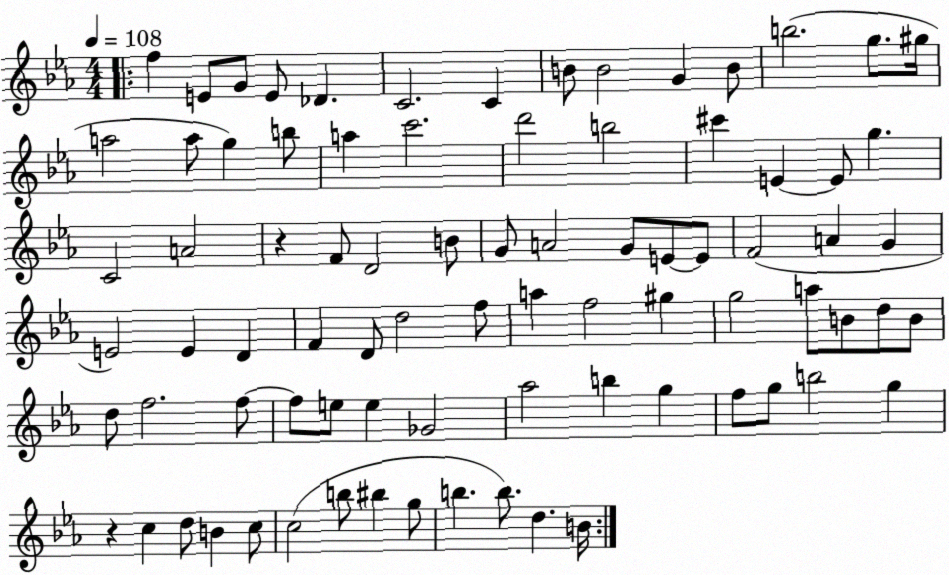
X:1
T:
M:4/4
L:1/8
Q:1/4=108
K:Eb
|: f2 =E G =E _D3 | C6 C2 | =B =B4 G2 =B | (=b6 g3/2 ^g/2 |
=a4 =a g2) =b | =a2 c'6 | d'4 =b4 | ^c'2 =E2- =E g3 |
C4 =A4 | z2 F D4 =B | G =A4 G =E- =E | (F4 =A2 G2 |
=E4) =E2 D2 | F2 D d4 f | =a2 f4 ^g2 | g4 =a =B d =B |
d f6 f- | f =e =e2 _G4 | a4 =b2 g2 | f g =b4 g2 |
z2 c2 d =B2 c | (c4 =b ^b2 g | =b3 =b3/2) d3 =B/2 :|